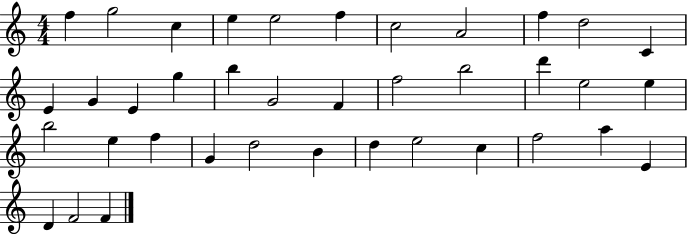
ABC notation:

X:1
T:
M:4/4
L:1/8
K:C
f2 g4 c2 | e2 e4 f2 | c4 A4 | f2 d4 C2 |
E2 G2 E2 g2 | b2 G4 F2 | f4 b4 | d'2 e4 e2 |
b4 e2 f2 | G2 d4 B2 | d2 e4 c2 | f4 a2 E2 |
D2 F4 F2 |]